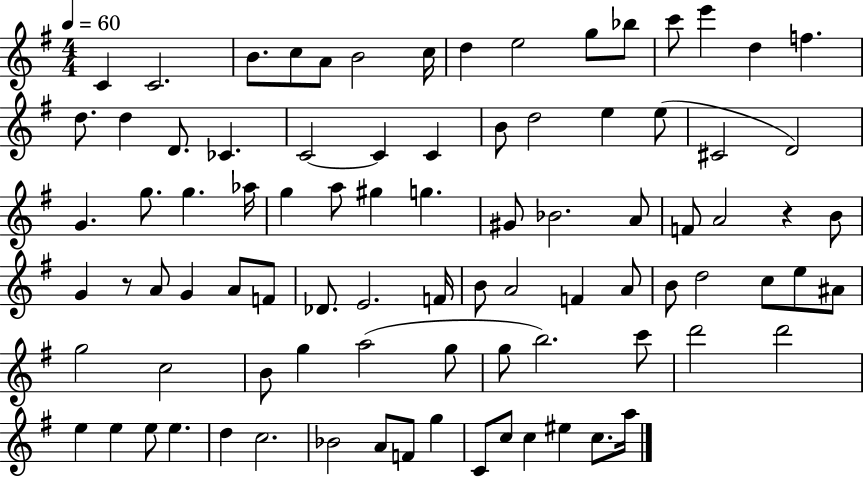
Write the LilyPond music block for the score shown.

{
  \clef treble
  \numericTimeSignature
  \time 4/4
  \key g \major
  \tempo 4 = 60
  c'4 c'2. | b'8. c''8 a'8 b'2 c''16 | d''4 e''2 g''8 bes''8 | c'''8 e'''4 d''4 f''4. | \break d''8. d''4 d'8. ces'4. | c'2~ c'4 c'4 | b'8 d''2 e''4 e''8( | cis'2 d'2) | \break g'4. g''8. g''4. aes''16 | g''4 a''8 gis''4 g''4. | gis'8 bes'2. a'8 | f'8 a'2 r4 b'8 | \break g'4 r8 a'8 g'4 a'8 f'8 | des'8. e'2. f'16 | b'8 a'2 f'4 a'8 | b'8 d''2 c''8 e''8 ais'8 | \break g''2 c''2 | b'8 g''4 a''2( g''8 | g''8 b''2.) c'''8 | d'''2 d'''2 | \break e''4 e''4 e''8 e''4. | d''4 c''2. | bes'2 a'8 f'8 g''4 | c'8 c''8 c''4 eis''4 c''8. a''16 | \break \bar "|."
}